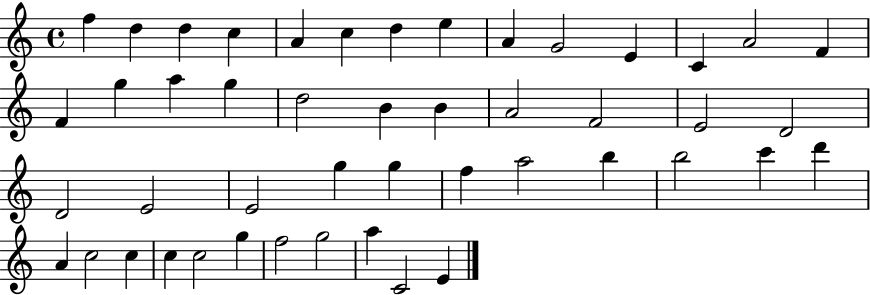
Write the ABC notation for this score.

X:1
T:
M:C
L:1/8
K:C
f2 d2 d2 c2 | A2 c2 d2 e2 | A2 G4 E2 | C2 A4 F2 |
F2 g2 a2 g2 | d4 B2 B2 | A4 F4 | E4 D4 |
D4 E4 | E4 g2 g2 | f2 a4 b2 | b4 c'2 d'2 |
A2 c4 c2 | c2 c4 g2 | f4 g4 | a2 C4 E2 |]